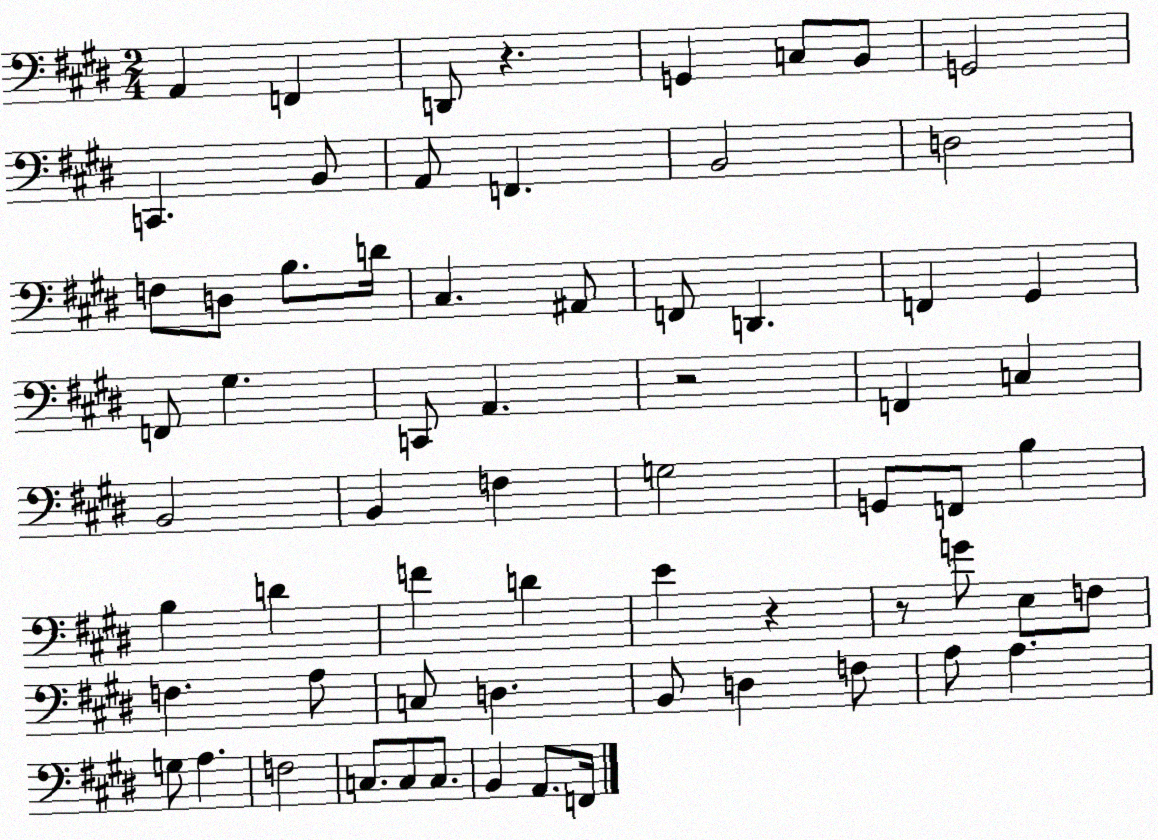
X:1
T:
M:2/4
L:1/8
K:E clef=bass
A,,2 =F,,2 | =D,, z3 | =G,,2 =C, B,, | =G,,4 |
=C,,3 B,, | A,, =F,,3 | B,,4 | =D,4 |
=F, =D, B,3/2 =D/2 | C,3 ^A,, | =F,, =D,,3 | =F,,2 G,,2 |
=F,, G,3 | =C,, A,,3 | z4 | =F,,2 =C,2 |
B,,4 | B,,2 =F,2 | =G,4 | =G,, =F,, B,2 |
B,2 =D2 | =F2 =D2 | E2 z2 | z =G E, =F, |
=F,3 A, | =C, =D,3 | B,, =D,2 =F, | A, A,3 |
=G, A,3 | =F,4 | =C,3/2 =C, =C,3/2 | B,,2 A,,3/2 =F,,/2 |]